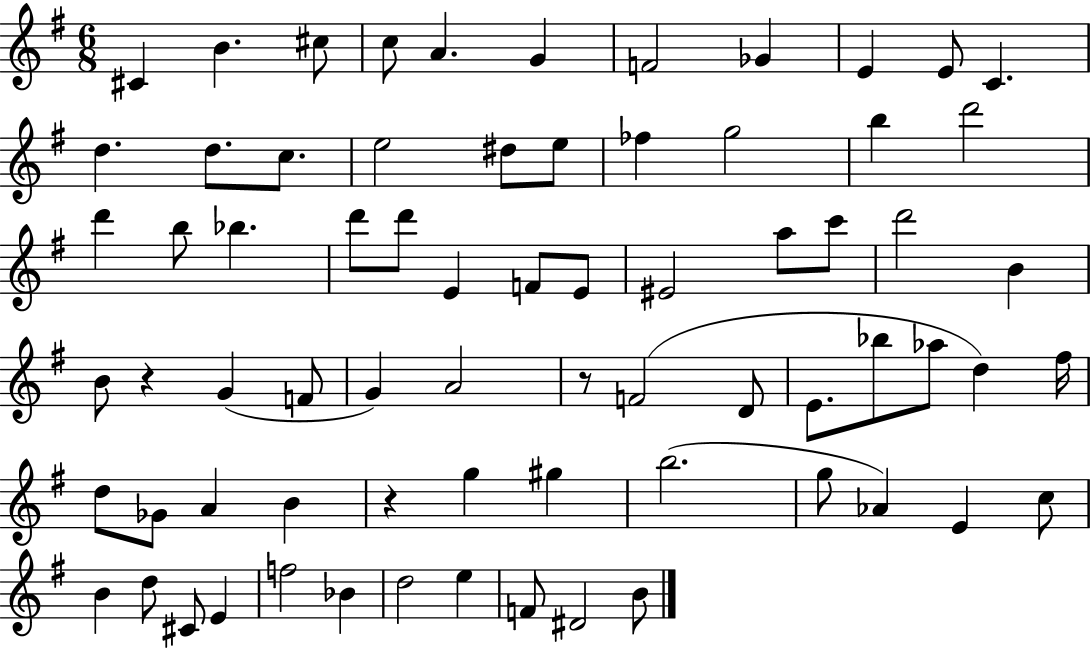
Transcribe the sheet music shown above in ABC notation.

X:1
T:
M:6/8
L:1/8
K:G
^C2 B3 ^c | c A3 G2 | =F4 _G2 | E2 E C3 |
d3 d3/2 c3/2 | e4 ^d e | _f2 g4 | b2 d'4 |
d'2 b _b3 | d' d' E2 =F E | ^E4 a c' | d'4 B2 |
B z2 (G2 =F | G2) A4 | z (=F4 D | E3/2 _b _a d2) f/2 |
d _G A2 B2 | z2 g2 ^g2 | (b6 | g _A2) E2 c |
B2 d ^C E2 | =f4 _B2 | d4 e2 | =F ^D4 B |]